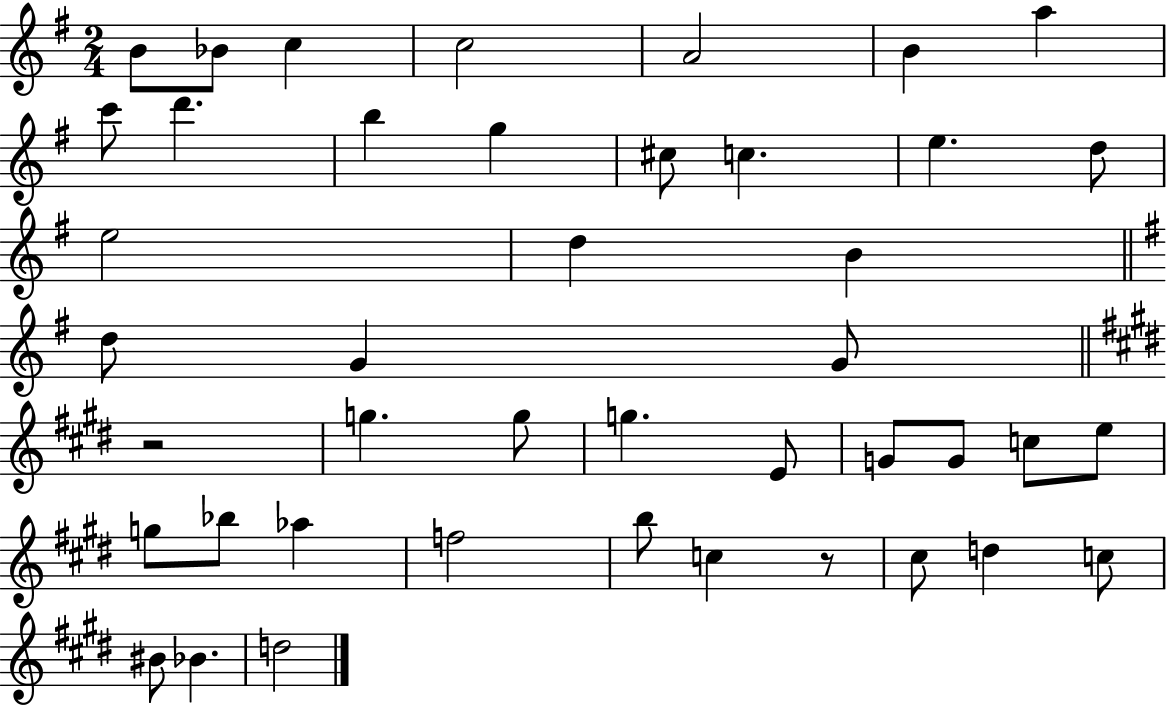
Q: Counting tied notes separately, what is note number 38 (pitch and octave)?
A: C5